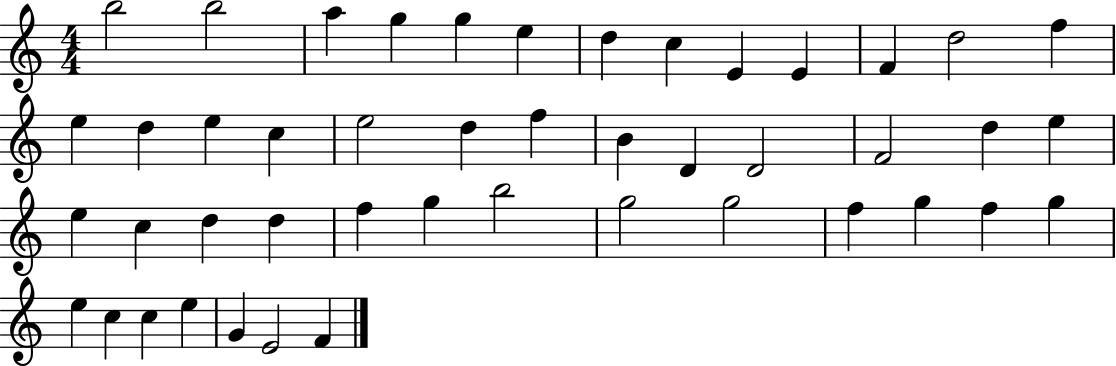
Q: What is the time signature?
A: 4/4